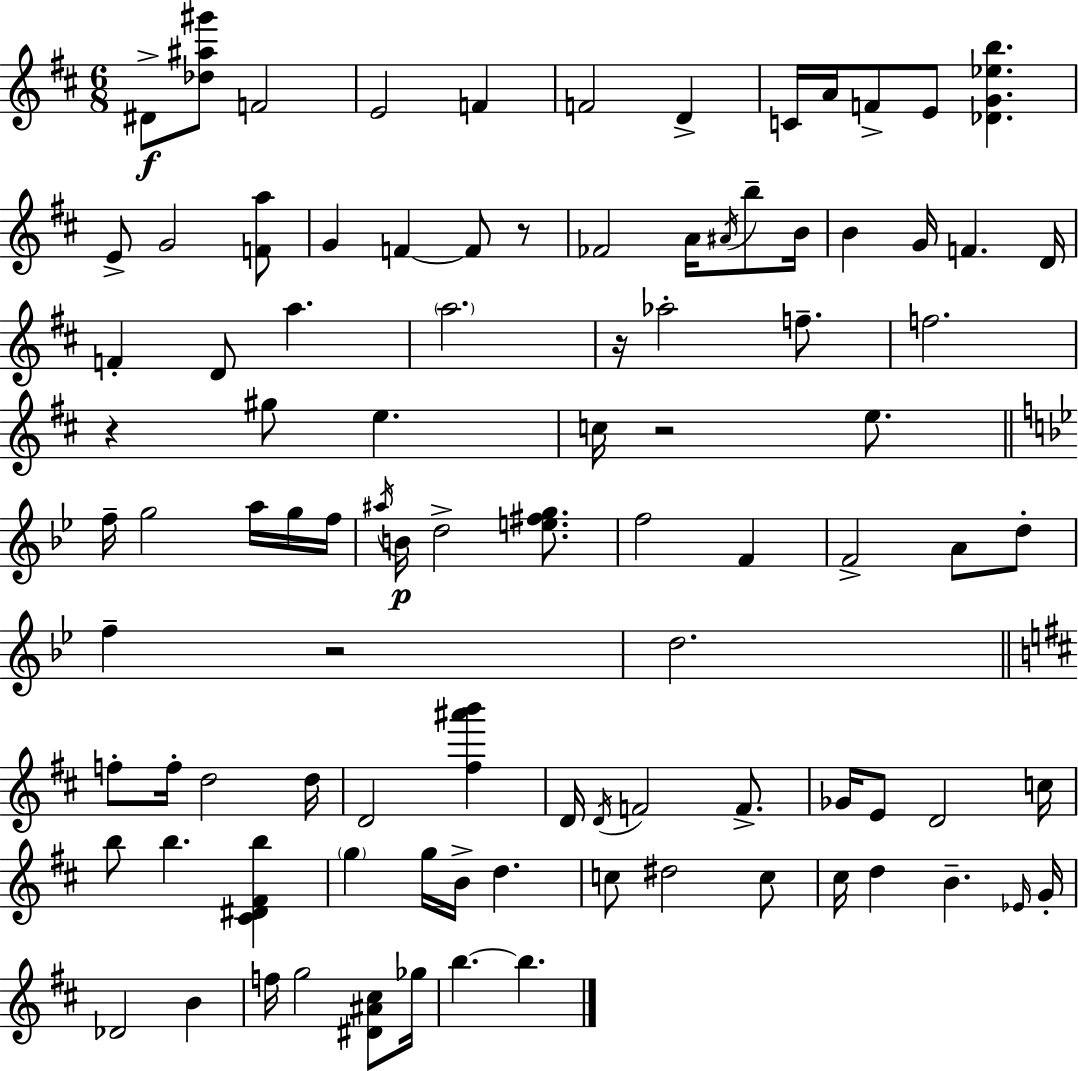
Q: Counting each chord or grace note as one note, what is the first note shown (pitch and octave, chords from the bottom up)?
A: D#4